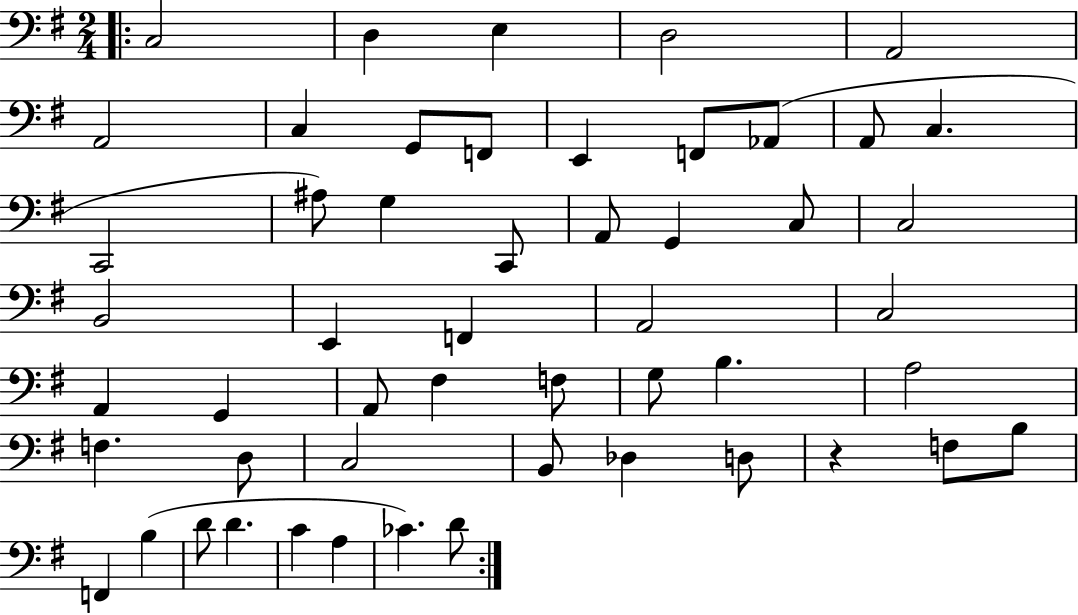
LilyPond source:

{
  \clef bass
  \numericTimeSignature
  \time 2/4
  \key g \major
  \repeat volta 2 { \bar ".|:" c2 | d4 e4 | d2 | a,2 | \break a,2 | c4 g,8 f,8 | e,4 f,8 aes,8( | a,8 c4. | \break c,2 | ais8) g4 c,8 | a,8 g,4 c8 | c2 | \break b,2 | e,4 f,4 | a,2 | c2 | \break a,4 g,4 | a,8 fis4 f8 | g8 b4. | a2 | \break f4. d8 | c2 | b,8 des4 d8 | r4 f8 b8 | \break f,4 b4( | d'8 d'4. | c'4 a4 | ces'4.) d'8 | \break }
}